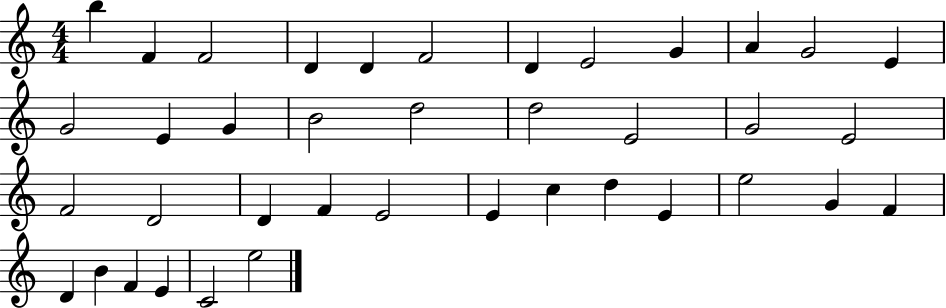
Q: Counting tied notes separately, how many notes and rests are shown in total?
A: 39